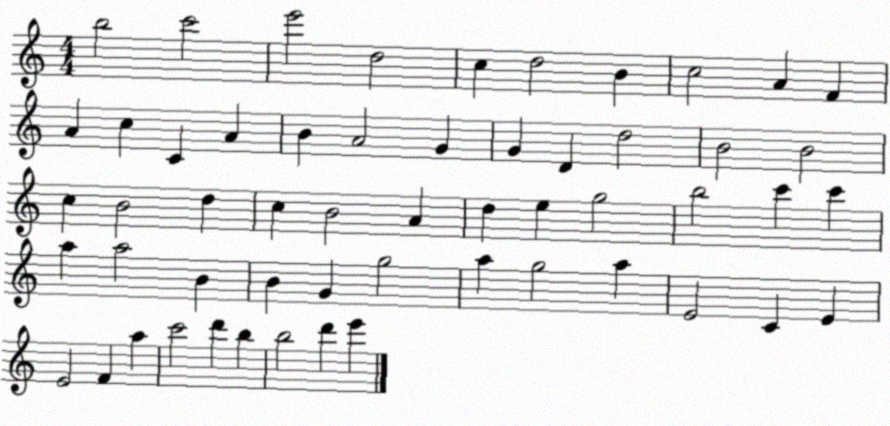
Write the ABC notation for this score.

X:1
T:
M:4/4
L:1/8
K:C
b4 c'4 | e'4 d4 | c2 d4 B2 | c4 A2 F2 |
A2 c2 C2 A2 | B2 A4 G2 | G2 D2 d4 | B4 B4 |
c2 B4 d2 | c2 B4 A2 | d2 e2 g4 | b4 c'2 c'2 |
a2 a4 B2 | B2 G2 g4 | a2 g4 a2 | E4 C2 E2 |
E4 F2 a2 | c'4 d'2 b2 | b4 d'2 e'2 |]